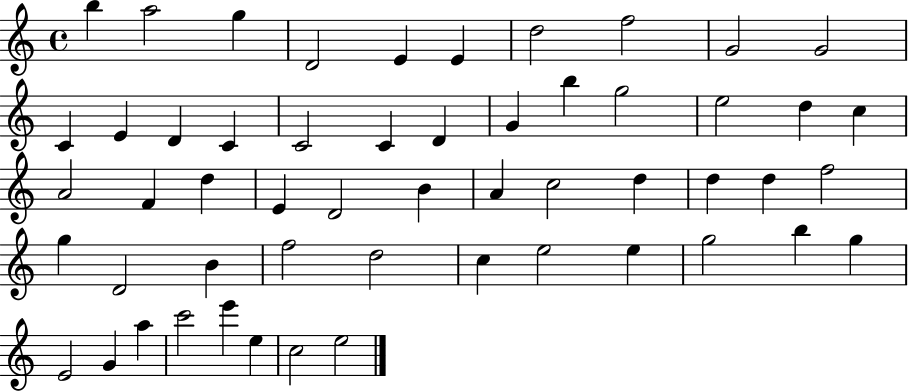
B5/q A5/h G5/q D4/h E4/q E4/q D5/h F5/h G4/h G4/h C4/q E4/q D4/q C4/q C4/h C4/q D4/q G4/q B5/q G5/h E5/h D5/q C5/q A4/h F4/q D5/q E4/q D4/h B4/q A4/q C5/h D5/q D5/q D5/q F5/h G5/q D4/h B4/q F5/h D5/h C5/q E5/h E5/q G5/h B5/q G5/q E4/h G4/q A5/q C6/h E6/q E5/q C5/h E5/h